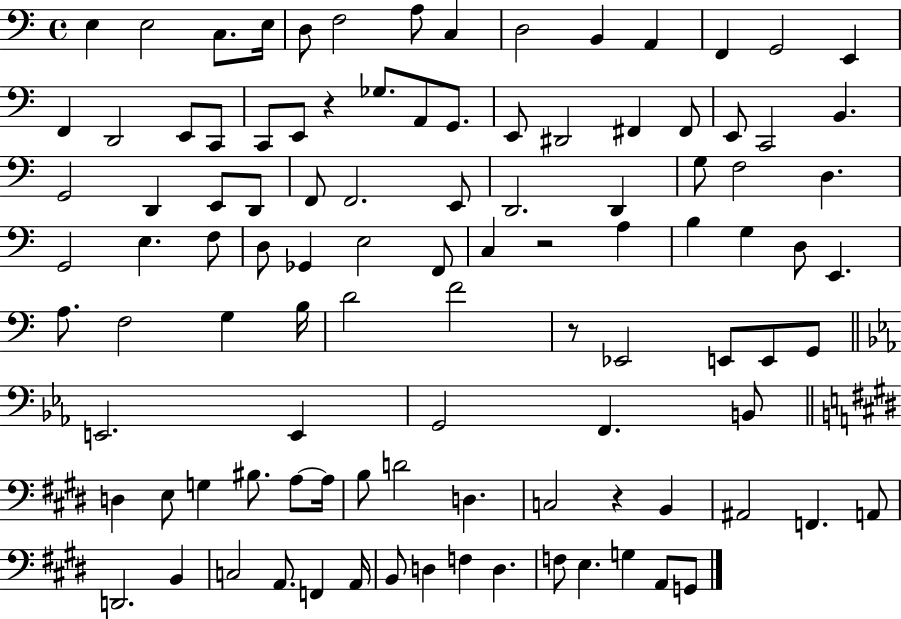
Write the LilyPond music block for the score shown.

{
  \clef bass
  \time 4/4
  \defaultTimeSignature
  \key c \major
  e4 e2 c8. e16 | d8 f2 a8 c4 | d2 b,4 a,4 | f,4 g,2 e,4 | \break f,4 d,2 e,8 c,8 | c,8 e,8 r4 ges8. a,8 g,8. | e,8 dis,2 fis,4 fis,8 | e,8 c,2 b,4. | \break g,2 d,4 e,8 d,8 | f,8 f,2. e,8 | d,2. d,4 | g8 f2 d4. | \break g,2 e4. f8 | d8 ges,4 e2 f,8 | c4 r2 a4 | b4 g4 d8 e,4. | \break a8. f2 g4 b16 | d'2 f'2 | r8 ees,2 e,8 e,8 g,8 | \bar "||" \break \key ees \major e,2. e,4 | g,2 f,4. b,8 | \bar "||" \break \key e \major d4 e8 g4 bis8. a8~ a16 | b8 d'2 d4. | c2 r4 b,4 | ais,2 f,4. a,8 | \break d,2. b,4 | c2 a,8. f,4 a,16 | b,8 d4 f4 d4. | f8 e4. g4 a,8 g,8 | \break \bar "|."
}